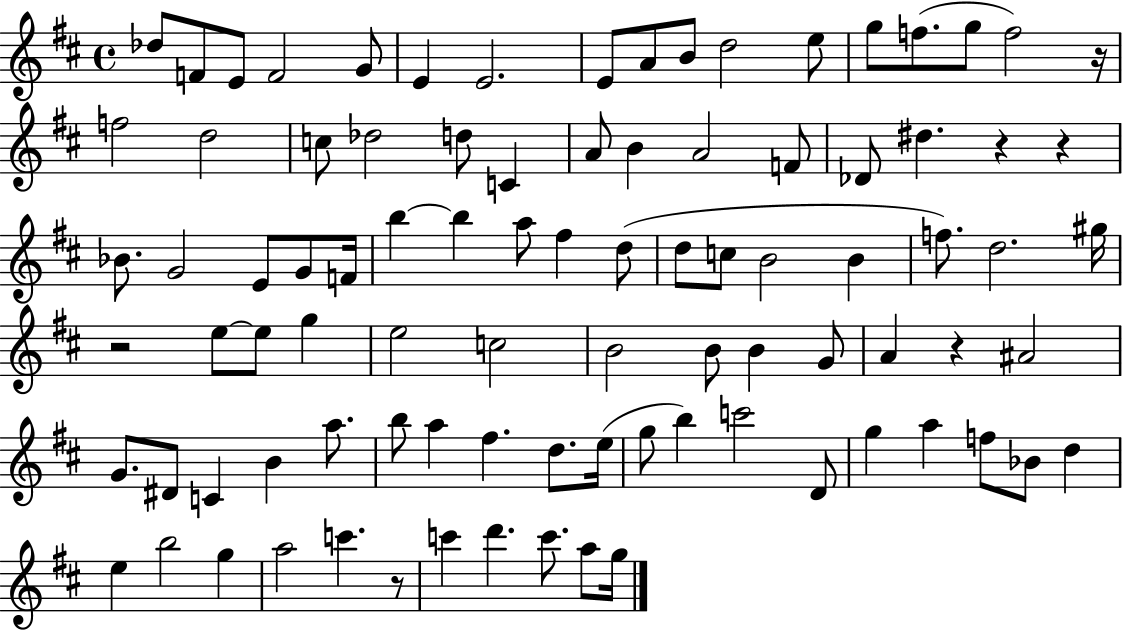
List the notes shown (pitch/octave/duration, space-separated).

Db5/e F4/e E4/e F4/h G4/e E4/q E4/h. E4/e A4/e B4/e D5/h E5/e G5/e F5/e. G5/e F5/h R/s F5/h D5/h C5/e Db5/h D5/e C4/q A4/e B4/q A4/h F4/e Db4/e D#5/q. R/q R/q Bb4/e. G4/h E4/e G4/e F4/s B5/q B5/q A5/e F#5/q D5/e D5/e C5/e B4/h B4/q F5/e. D5/h. G#5/s R/h E5/e E5/e G5/q E5/h C5/h B4/h B4/e B4/q G4/e A4/q R/q A#4/h G4/e. D#4/e C4/q B4/q A5/e. B5/e A5/q F#5/q. D5/e. E5/s G5/e B5/q C6/h D4/e G5/q A5/q F5/e Bb4/e D5/q E5/q B5/h G5/q A5/h C6/q. R/e C6/q D6/q. C6/e. A5/e G5/s